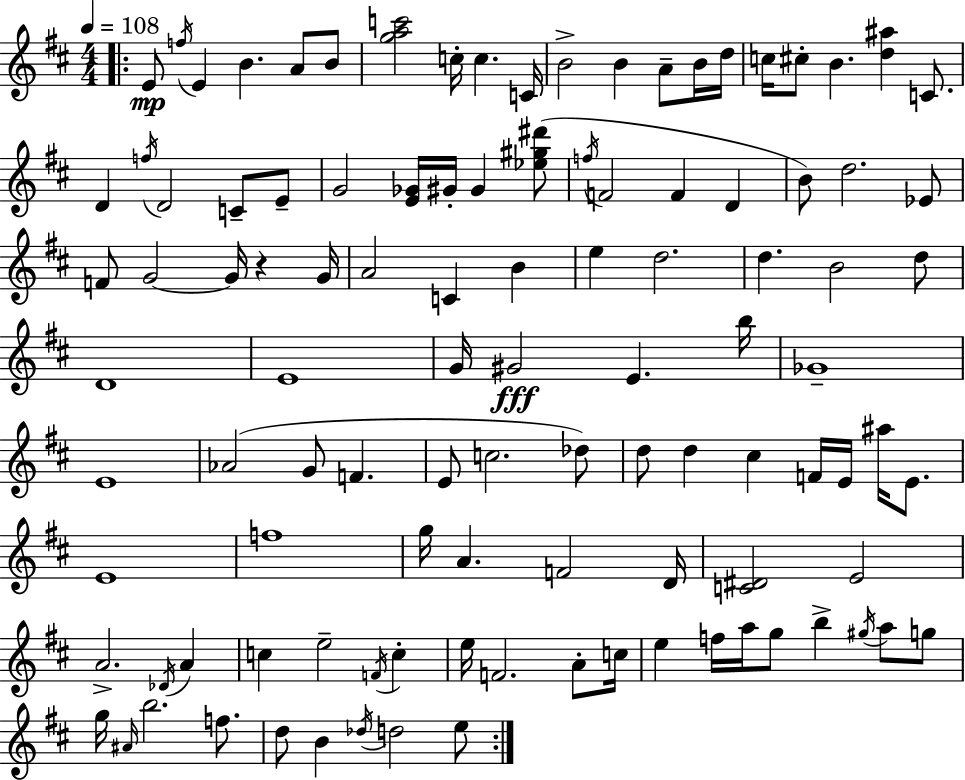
{
  \clef treble
  \numericTimeSignature
  \time 4/4
  \key d \major
  \tempo 4 = 108
  \repeat volta 2 { \bar ".|:" e'8\mp \acciaccatura { f''16 } e'4 b'4. a'8 b'8 | <g'' a'' c'''>2 c''16-. c''4. c'16 | b'2-> b'4 a'8-- b'16 d''16 | c''16 cis''8-. b'4. <d'' ais''>4 c'8. | \break d'4 \acciaccatura { f''16 } d'2 c'8-- e'8-- | g'2 <e' ges'>16 gis'16-. gis'4 <ees'' gis'' dis'''>8( | \acciaccatura { f''16 } f'2 f'4 d'4 | b'8) d''2. ees'8 | \break f'8 g'2~ g'16 r4 g'16 | a'2 c'4 b'4 | e''4 d''2. | d''4. b'2 d''8 | \break d'1 | e'1 | g'16 gis'2\fff e'4. b''16 | ges'1-- | \break e'1 | aes'2( g'8 f'4. | e'8 c''2. des''8) | d''8 d''4 cis''4 f'16 e'16 ais''16 e'8. | \break e'1 | f''1 | g''16 a'4. f'2 d'16 | <c' dis'>2 e'2 | \break a'2.-> \acciaccatura { des'16 } a'4 | c''4 e''2-- \acciaccatura { f'16 } c''4-. | e''16 f'2. a'8-. c''16 | e''4 f''16 a''16 g''8 b''4-> \acciaccatura { gis''16 } a''8 g''8 | \break g''16 \grace { ais'16 } b''2. f''8. | d''8 b'4 \acciaccatura { des''16 } d''2 e''8 | }
}